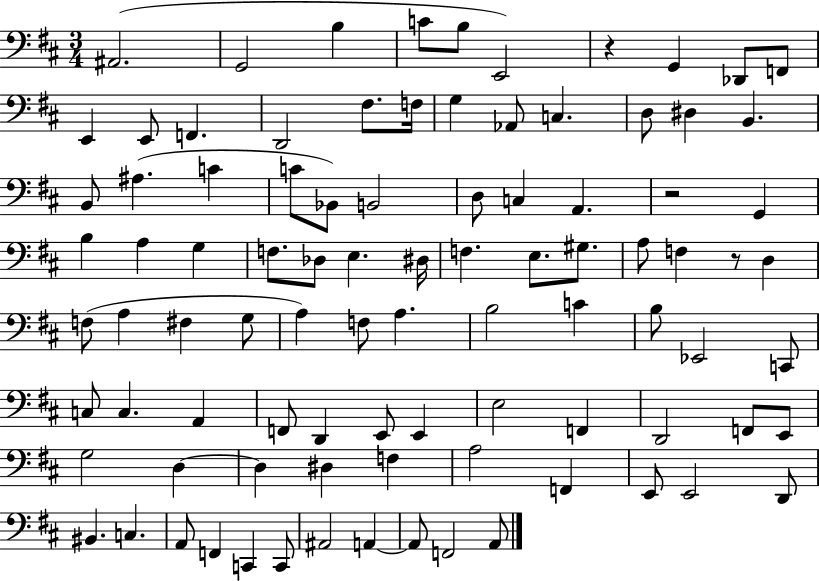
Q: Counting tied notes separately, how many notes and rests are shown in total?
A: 92